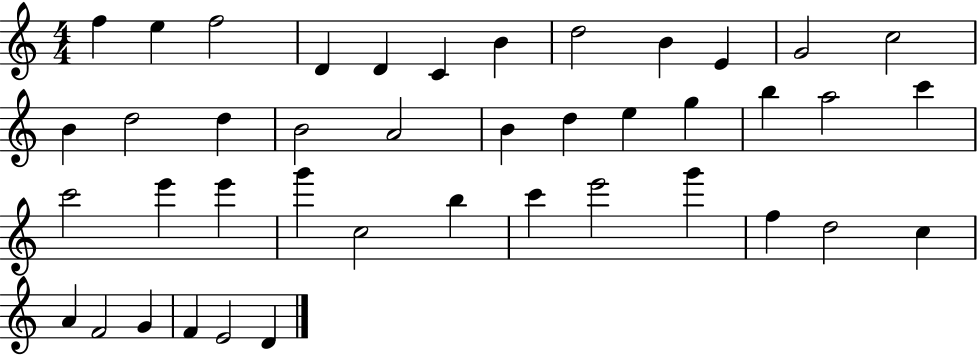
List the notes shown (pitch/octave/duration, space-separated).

F5/q E5/q F5/h D4/q D4/q C4/q B4/q D5/h B4/q E4/q G4/h C5/h B4/q D5/h D5/q B4/h A4/h B4/q D5/q E5/q G5/q B5/q A5/h C6/q C6/h E6/q E6/q G6/q C5/h B5/q C6/q E6/h G6/q F5/q D5/h C5/q A4/q F4/h G4/q F4/q E4/h D4/q